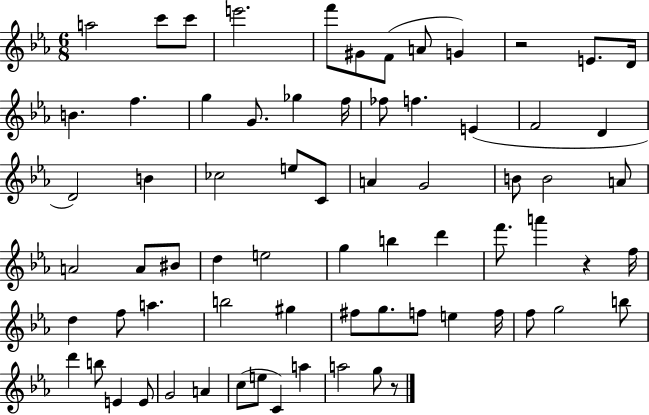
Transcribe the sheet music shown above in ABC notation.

X:1
T:
M:6/8
L:1/8
K:Eb
=a4 c' c' | =e'6 | f' ^G (F =A =G2) | z4 =E3/2 D/2 |
=B3 f3 | g2 G3/2 _g2 f/2 | _f =f3 (=E2 | F4 D2 |
D4) =B2 | _c4 =e =C | =A2 G4 | =B =B4 =A |
=A4 =A ^B | d2 =e4 | g2 =b2 d'2 | f'3/2 =a'2 z2 f/2 |
d2 f =a3 | =b4 ^g2 | ^f g3/2 =f =e2 =f/2 | f g4 =b |
d'2 =b =E2 =E | G4 =A2 | (c =e C2) =a2 | =a4 g z |]